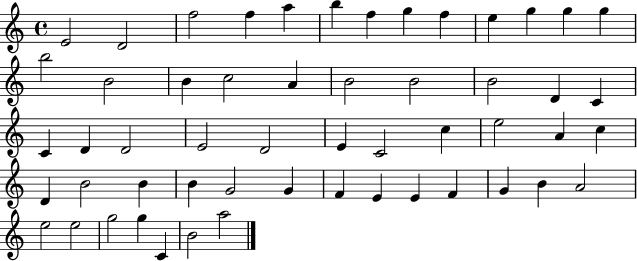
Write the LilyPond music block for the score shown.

{
  \clef treble
  \time 4/4
  \defaultTimeSignature
  \key c \major
  e'2 d'2 | f''2 f''4 a''4 | b''4 f''4 g''4 f''4 | e''4 g''4 g''4 g''4 | \break b''2 b'2 | b'4 c''2 a'4 | b'2 b'2 | b'2 d'4 c'4 | \break c'4 d'4 d'2 | e'2 d'2 | e'4 c'2 c''4 | e''2 a'4 c''4 | \break d'4 b'2 b'4 | b'4 g'2 g'4 | f'4 e'4 e'4 f'4 | g'4 b'4 a'2 | \break e''2 e''2 | g''2 g''4 c'4 | b'2 a''2 | \bar "|."
}